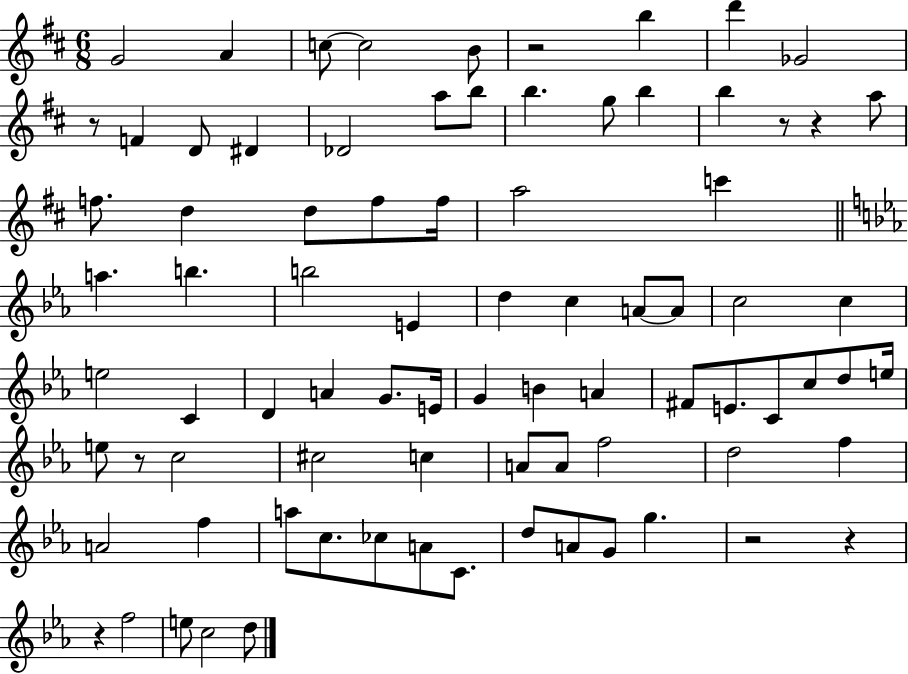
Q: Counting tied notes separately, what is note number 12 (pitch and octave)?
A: Db4